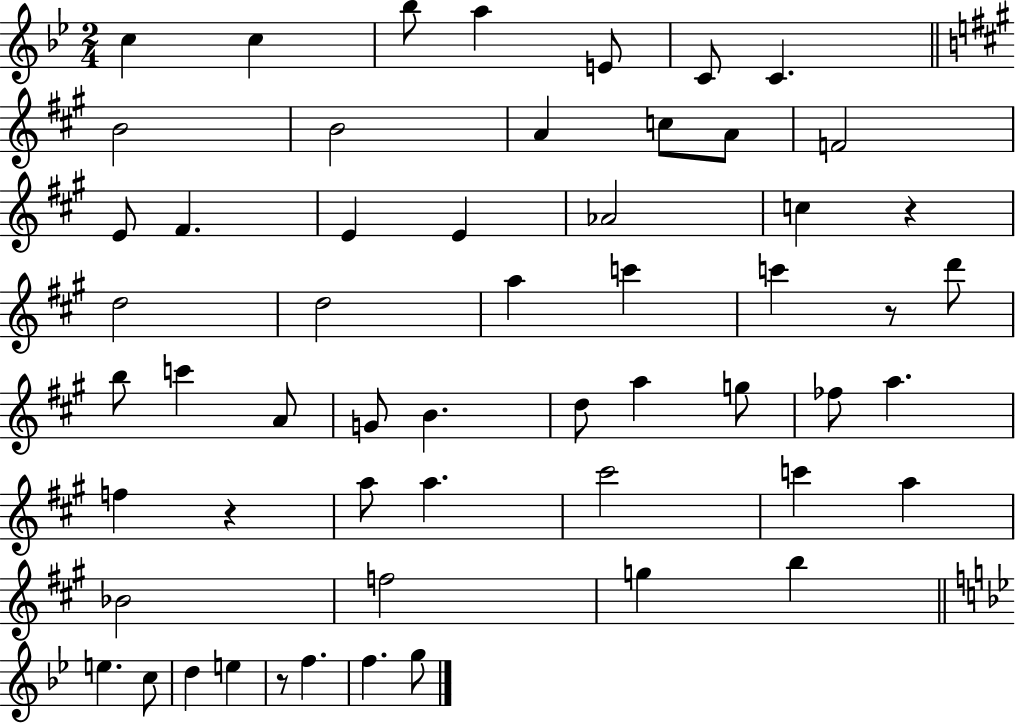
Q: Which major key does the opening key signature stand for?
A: Bb major